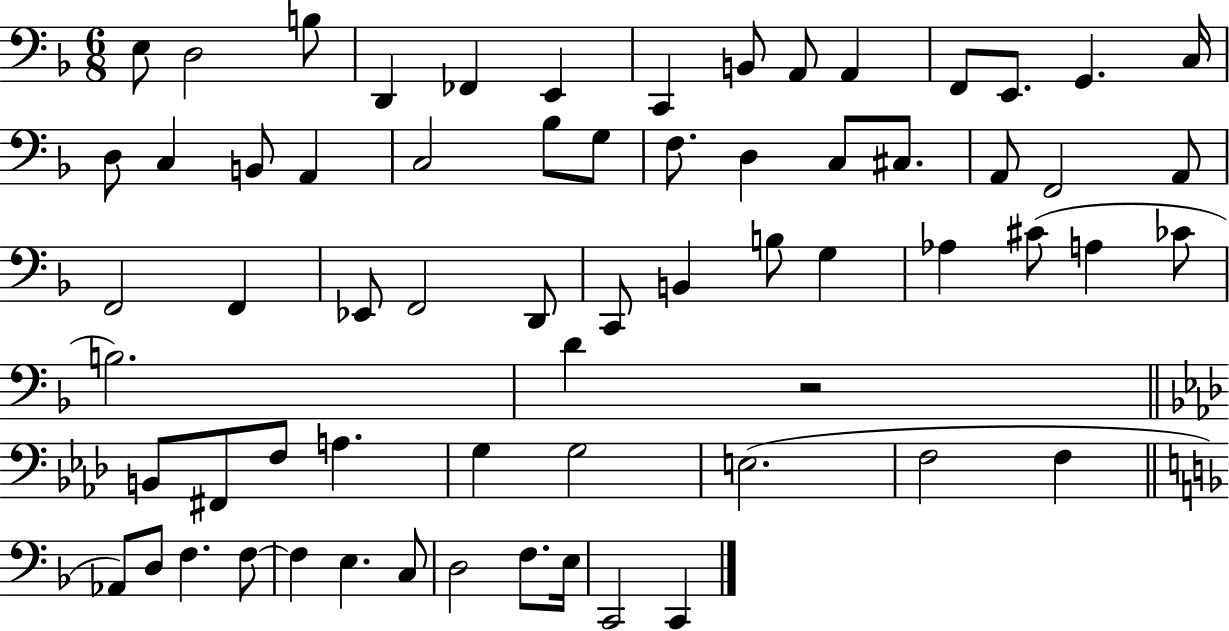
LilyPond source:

{
  \clef bass
  \numericTimeSignature
  \time 6/8
  \key f \major
  e8 d2 b8 | d,4 fes,4 e,4 | c,4 b,8 a,8 a,4 | f,8 e,8. g,4. c16 | \break d8 c4 b,8 a,4 | c2 bes8 g8 | f8. d4 c8 cis8. | a,8 f,2 a,8 | \break f,2 f,4 | ees,8 f,2 d,8 | c,8 b,4 b8 g4 | aes4 cis'8( a4 ces'8 | \break b2.) | d'4 r2 | \bar "||" \break \key aes \major b,8 fis,8 f8 a4. | g4 g2 | e2.( | f2 f4 | \break \bar "||" \break \key f \major aes,8) d8 f4. f8~ | f4 e4. c8 | d2 f8. e16 | c,2 c,4 | \break \bar "|."
}